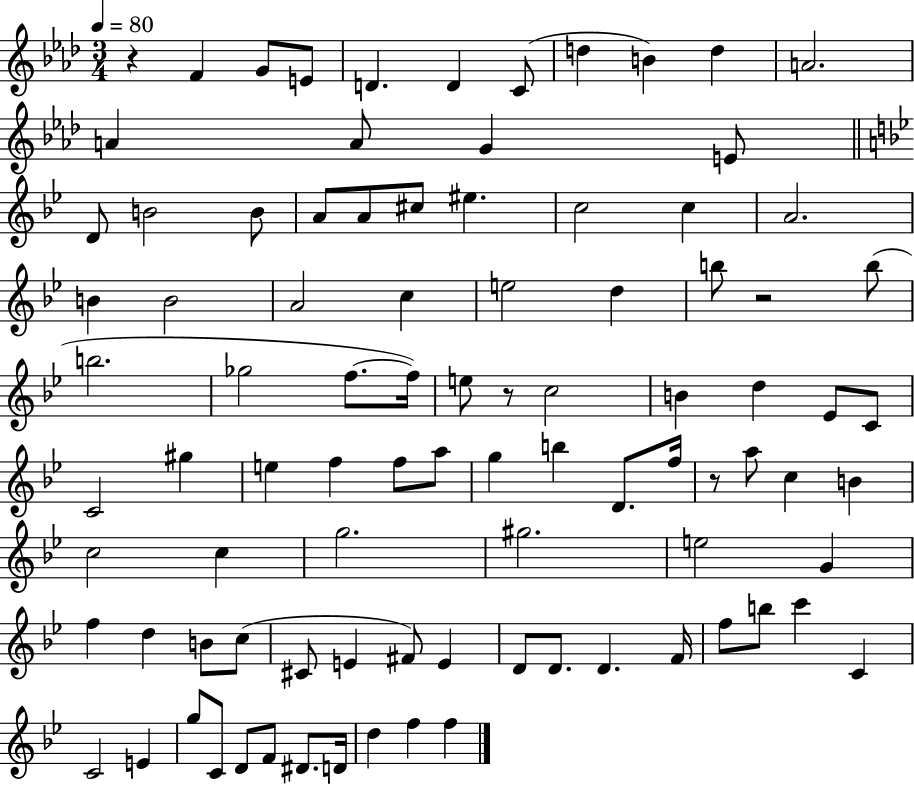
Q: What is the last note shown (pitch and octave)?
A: F5